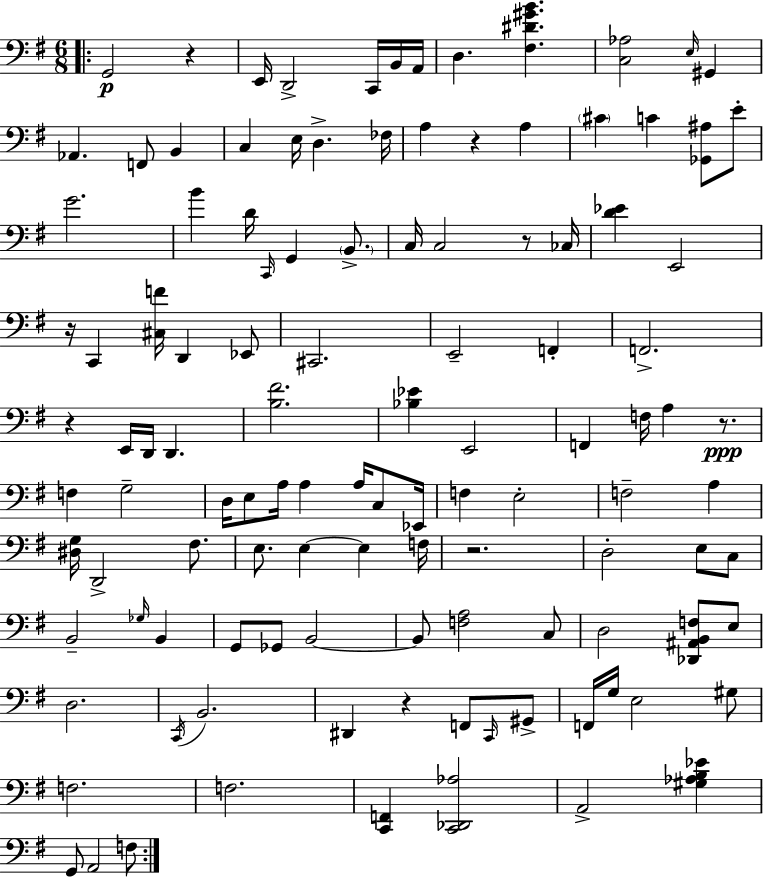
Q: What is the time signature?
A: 6/8